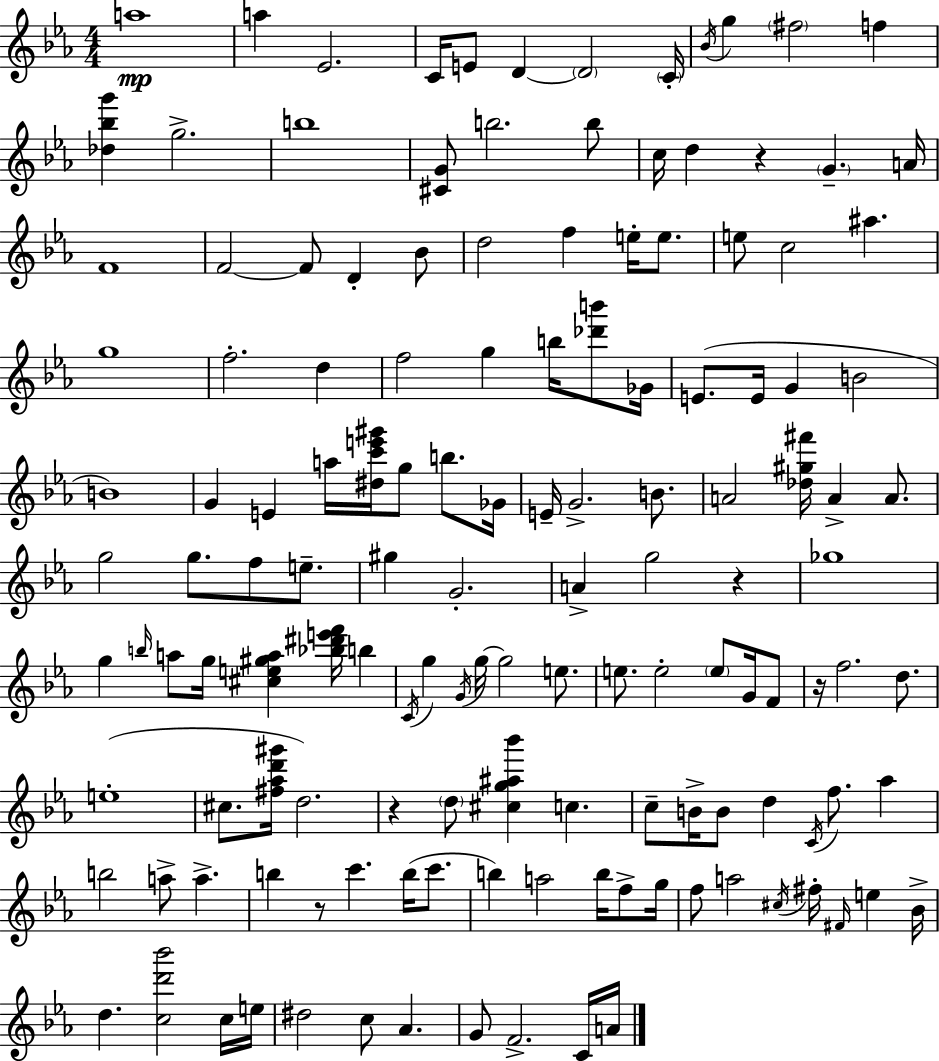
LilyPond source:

{
  \clef treble
  \numericTimeSignature
  \time 4/4
  \key c \minor
  a''1\mp | a''4 ees'2. | c'16 e'8 d'4~ \parenthesize d'2 \parenthesize c'16-. | \acciaccatura { bes'16 } g''4 \parenthesize fis''2 f''4 | \break <des'' bes'' g'''>4 g''2.-> | b''1 | <cis' g'>8 b''2. b''8 | c''16 d''4 r4 \parenthesize g'4.-- a'16 | \break f'1 | f'2~ f'8 d'4-. bes'8 | d''2 f''4 e''16-. e''8. | e''8 c''2 ais''4. | \break g''1 | f''2.-. d''4 | f''2 g''4 b''16 <des''' b'''>8 ges'16 | e'8.( e'16 g'4 b'2 | \break b'1) | g'4 e'4 a''16 <dis'' c''' e''' gis'''>16 g''8 b''8. ges'16 | e'16-- g'2.-> b'8. | a'2 <des'' gis'' fis'''>16 a'4-> a'8. | \break g''2 g''8. f''8 e''8.-- | gis''4 g'2.-. | a'4-> g''2 r4 | ges''1 | \break g''4 \grace { b''16 } a''8 g''16 <cis'' e'' gis'' a''>4 <bes'' dis''' e''' f'''>16 b''4 | \acciaccatura { c'16 } g''4 \acciaccatura { g'16 } g''16~ g''2 e''8. | e''8. e''2-. \parenthesize e''8 g'16 f'8 | r16 f''2. d''8. | \break e''1-.( | cis''8. <fis'' aes'' d''' gis'''>16 d''2.) | r4 \parenthesize d''8 <cis'' g'' ais'' bes'''>4 c''4. | c''8-- b'16-> b'8 d''4 \acciaccatura { c'16 } f''8. aes''4 | \break b''2 a''8-> a''4.-> | b''4 r8 c'''4. b''16( c'''8. | b''4) a''2 b''16 f''8-> g''16 | f''8 a''2 \acciaccatura { cis''16 } fis''16-. \grace { fis'16 } e''4 bes'16-> | \break d''4. <c'' d''' bes'''>2 c''16 e''16 | dis''2 c''8 aes'4. | g'8 f'2.-> c'16 a'16 | \bar "|."
}